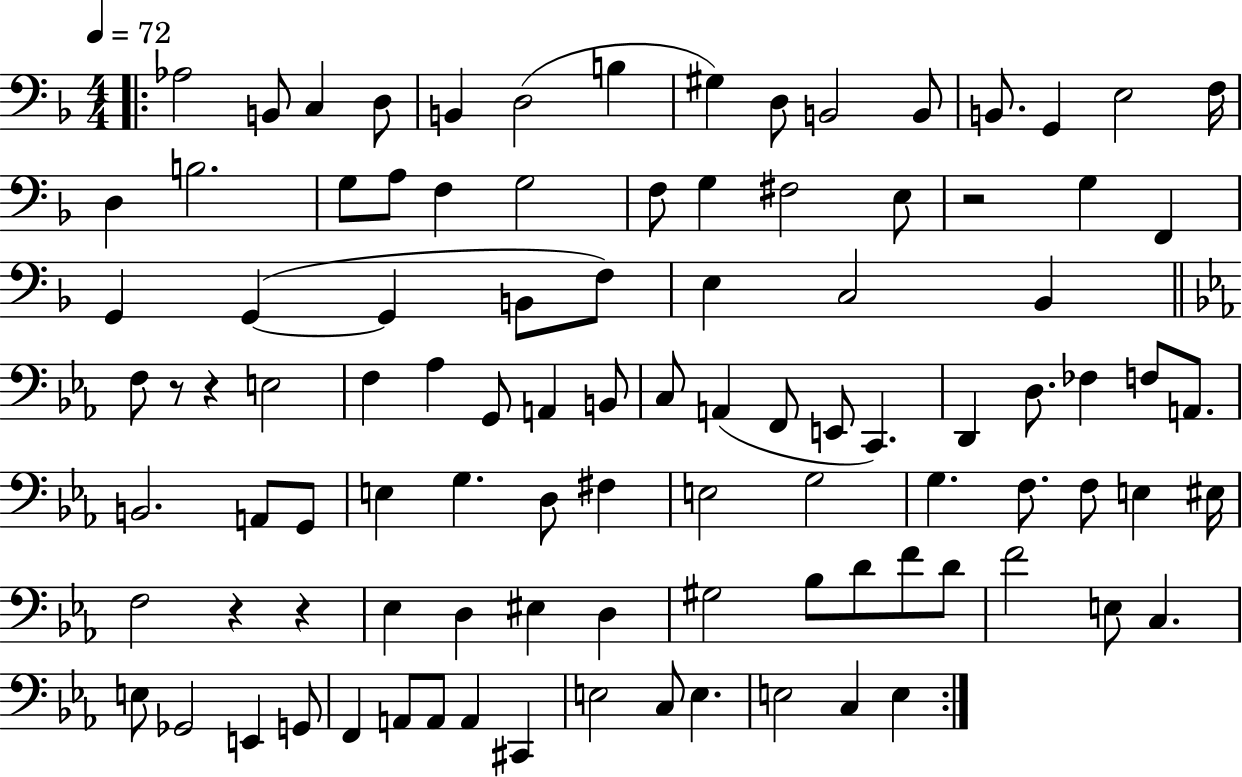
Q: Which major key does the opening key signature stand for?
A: F major